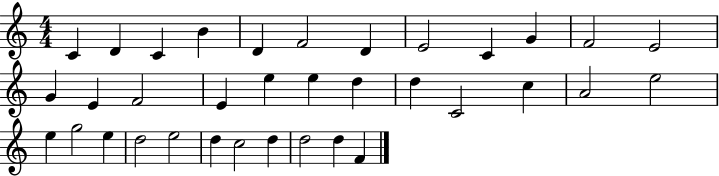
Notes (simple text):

C4/q D4/q C4/q B4/q D4/q F4/h D4/q E4/h C4/q G4/q F4/h E4/h G4/q E4/q F4/h E4/q E5/q E5/q D5/q D5/q C4/h C5/q A4/h E5/h E5/q G5/h E5/q D5/h E5/h D5/q C5/h D5/q D5/h D5/q F4/q